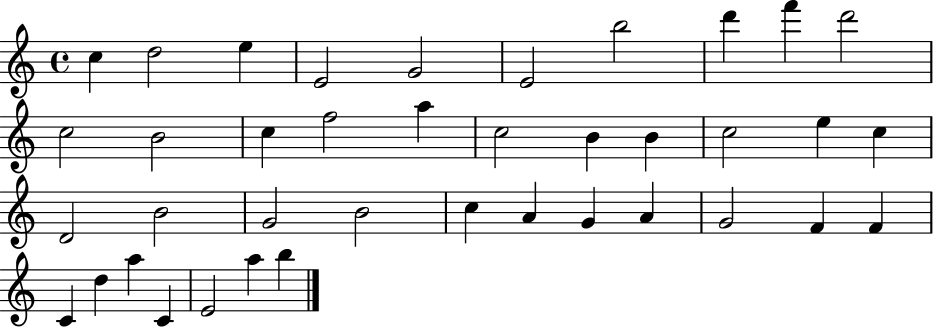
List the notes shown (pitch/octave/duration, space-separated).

C5/q D5/h E5/q E4/h G4/h E4/h B5/h D6/q F6/q D6/h C5/h B4/h C5/q F5/h A5/q C5/h B4/q B4/q C5/h E5/q C5/q D4/h B4/h G4/h B4/h C5/q A4/q G4/q A4/q G4/h F4/q F4/q C4/q D5/q A5/q C4/q E4/h A5/q B5/q